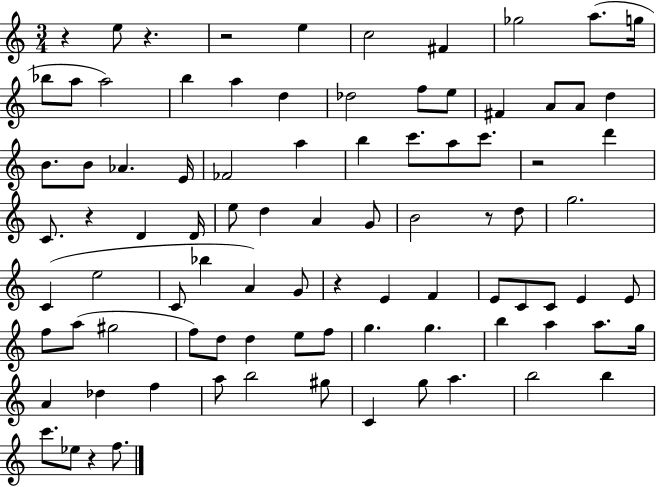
R/q E5/e R/q. R/h E5/q C5/h F#4/q Gb5/h A5/e. G5/s Bb5/e A5/e A5/h B5/q A5/q D5/q Db5/h F5/e E5/e F#4/q A4/e A4/e D5/q B4/e. B4/e Ab4/q. E4/s Fb4/h A5/q B5/q C6/e. A5/e C6/e. R/h D6/q C4/e. R/q D4/q D4/s E5/e D5/q A4/q G4/e B4/h R/e D5/e G5/h. C4/q E5/h C4/e Bb5/q A4/q G4/e R/q E4/q F4/q E4/e C4/e C4/e E4/q E4/e F5/e A5/e G#5/h F5/e D5/e D5/q E5/e F5/e G5/q. G5/q. B5/q A5/q A5/e. G5/s A4/q Db5/q F5/q A5/e B5/h G#5/e C4/q G5/e A5/q. B5/h B5/q C6/e. Eb5/e R/q F5/e.